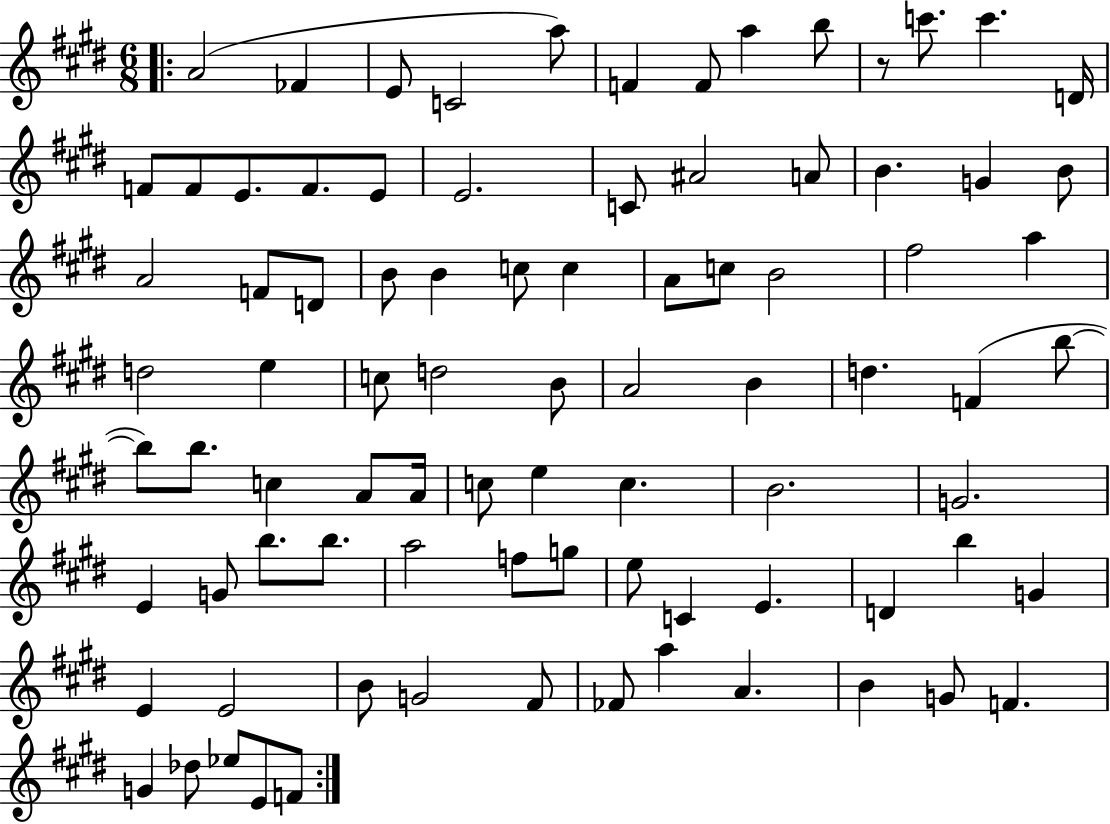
A4/h Fb4/q E4/e C4/h A5/e F4/q F4/e A5/q B5/e R/e C6/e. C6/q. D4/s F4/e F4/e E4/e. F4/e. E4/e E4/h. C4/e A#4/h A4/e B4/q. G4/q B4/e A4/h F4/e D4/e B4/e B4/q C5/e C5/q A4/e C5/e B4/h F#5/h A5/q D5/h E5/q C5/e D5/h B4/e A4/h B4/q D5/q. F4/q B5/e B5/e B5/e. C5/q A4/e A4/s C5/e E5/q C5/q. B4/h. G4/h. E4/q G4/e B5/e. B5/e. A5/h F5/e G5/e E5/e C4/q E4/q. D4/q B5/q G4/q E4/q E4/h B4/e G4/h F#4/e Fb4/e A5/q A4/q. B4/q G4/e F4/q. G4/q Db5/e Eb5/e E4/e F4/e